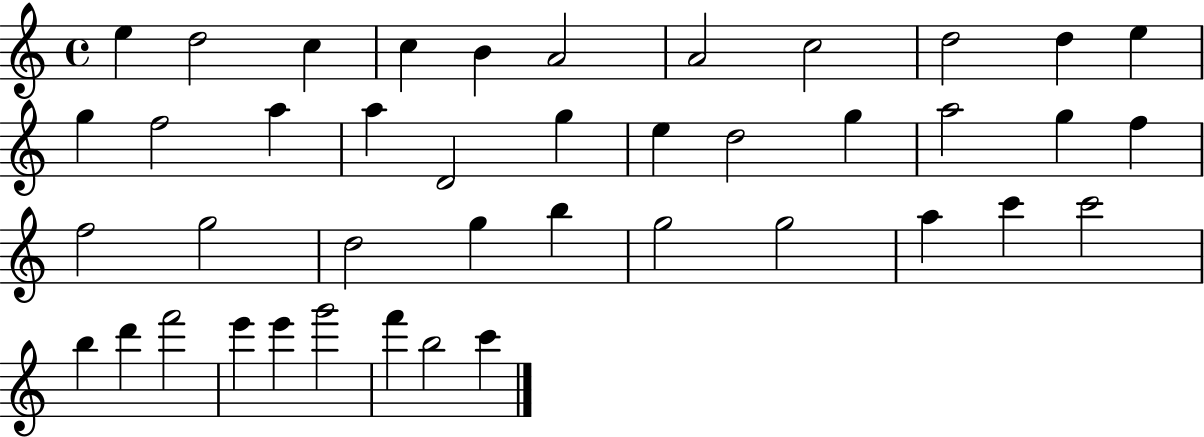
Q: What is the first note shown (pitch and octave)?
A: E5